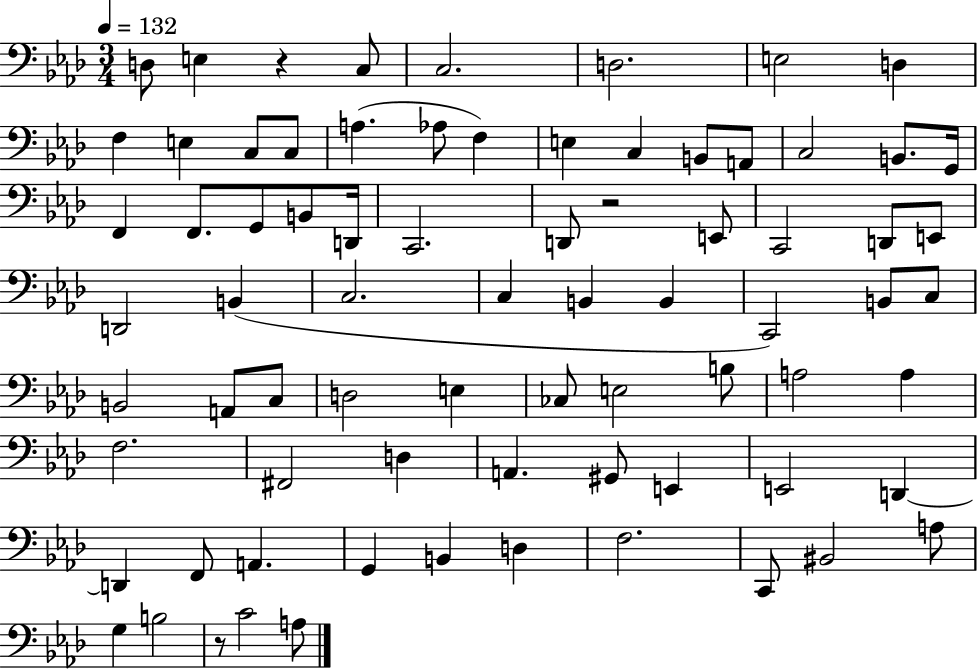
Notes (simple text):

D3/e E3/q R/q C3/e C3/h. D3/h. E3/h D3/q F3/q E3/q C3/e C3/e A3/q. Ab3/e F3/q E3/q C3/q B2/e A2/e C3/h B2/e. G2/s F2/q F2/e. G2/e B2/e D2/s C2/h. D2/e R/h E2/e C2/h D2/e E2/e D2/h B2/q C3/h. C3/q B2/q B2/q C2/h B2/e C3/e B2/h A2/e C3/e D3/h E3/q Cb3/e E3/h B3/e A3/h A3/q F3/h. F#2/h D3/q A2/q. G#2/e E2/q E2/h D2/q D2/q F2/e A2/q. G2/q B2/q D3/q F3/h. C2/e B#2/h A3/e G3/q B3/h R/e C4/h A3/e